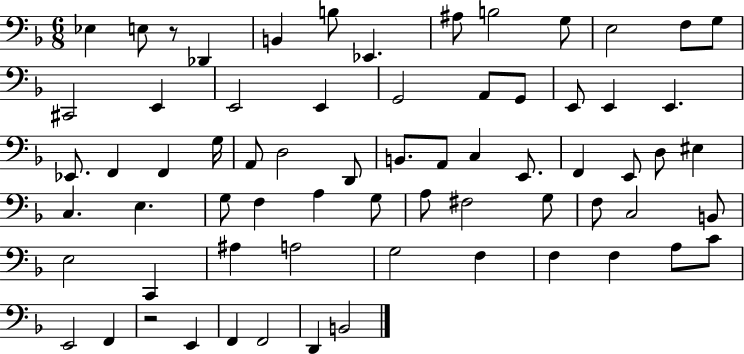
Eb3/q E3/e R/e Db2/q B2/q B3/e Eb2/q. A#3/e B3/h G3/e E3/h F3/e G3/e C#2/h E2/q E2/h E2/q G2/h A2/e G2/e E2/e E2/q E2/q. Eb2/e. F2/q F2/q G3/s A2/e D3/h D2/e B2/e. A2/e C3/q E2/e. F2/q E2/e D3/e E#3/q C3/q. E3/q. G3/e F3/q A3/q G3/e A3/e F#3/h G3/e F3/e C3/h B2/e E3/h C2/q A#3/q A3/h G3/h F3/q F3/q F3/q A3/e C4/e E2/h F2/q R/h E2/q F2/q F2/h D2/q B2/h